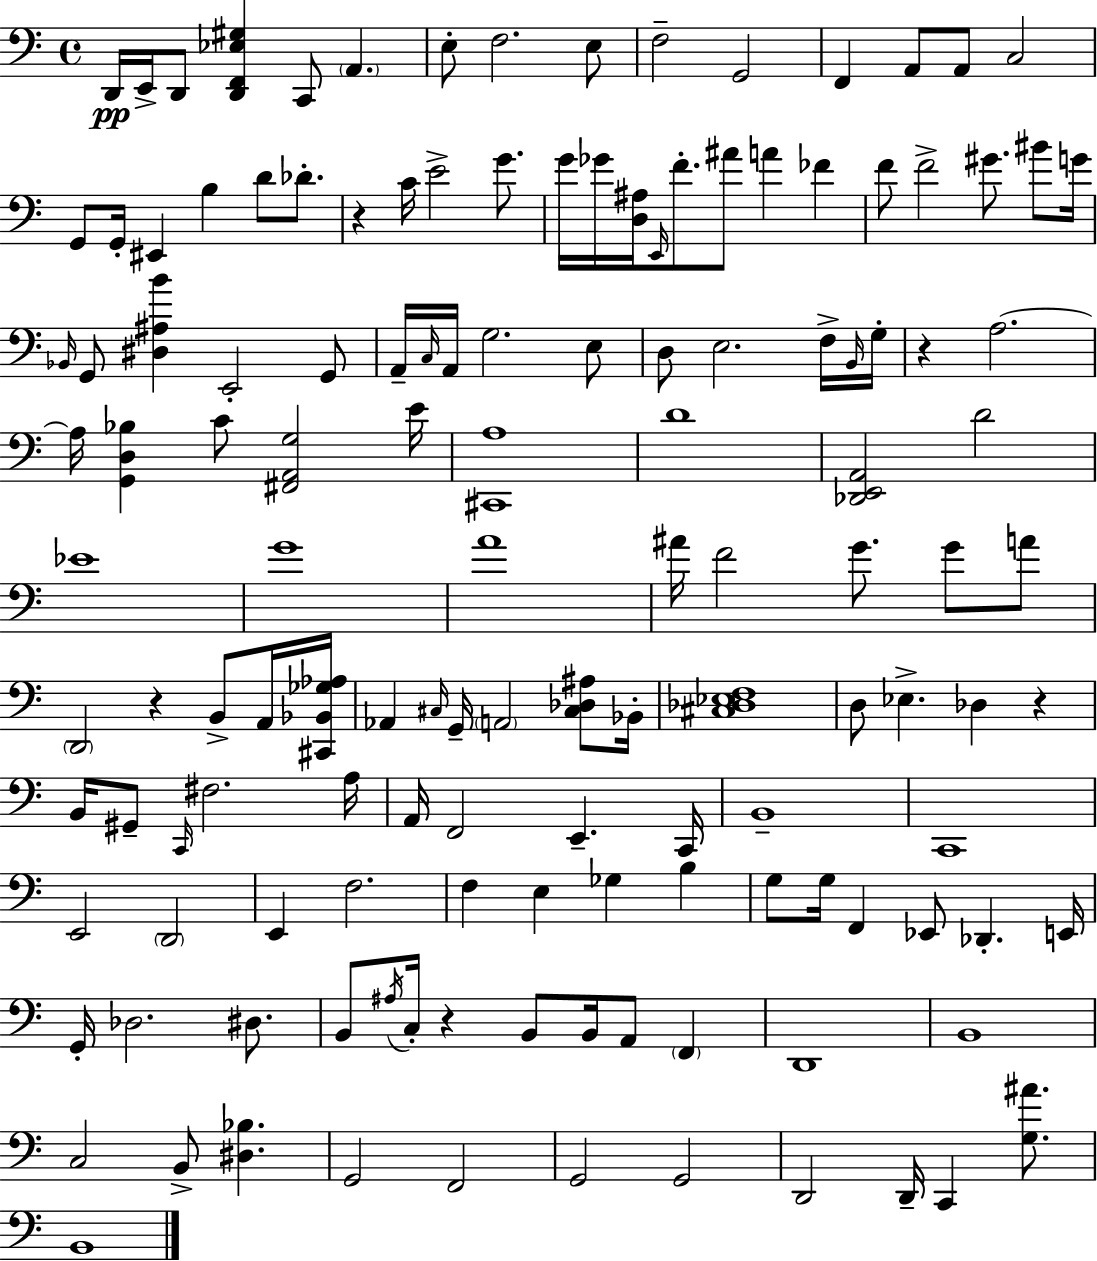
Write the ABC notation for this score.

X:1
T:
M:C
L:1/8
K:Am clef=bass
!pp!D,,/2 !accent!E,,/2 D,, [D,,F,,_E,^G,]2 C,, A,,3 | .E, F,6 E, | !tenuto!F,4 G,,4 | F,,2 A,, A,, C,4 |
G,, .G,,/2 ^E,,2 B,2 D ._D3/2 | z2 C/2 !accent!E4 G3/2 | G/2 _G/2 [D,^A,]/2 {E,,/2} .F3/2 ^A =A2 _F2 | F !accent!F4 ^G3/2 ^B =G/2 |
{_B,,/2} G,, [^D,^A,=B]2 .E,,4 G,, | !tenuto!A,,/2 {C,/2} A,,/2 G,6 E, | D, E,6 !accent!F,/2 {B,,/2} .G,/2 | z2 A,6- |
A,/2 [G,,D,_B,]2 C [^F,,A,,G,]4 E/2 | [^C,,A,]8 | D8 | [_D,,E,,A,,]4 =D4 |
_E8 | G8 | A8 | ^A/2 F4 G3/2 G =A |
D,,4 z2 !accent!B,, A,,/2 [^C,,_B,,_G,_A,]/2 | _A,,2 {^C,/2} !tenuto!G,,/2 =A,,4 [^C,_D,^A,] ._B,,/2 | [^C,_D,_E,F,]8 | D, !accent!_E,3 _D,2 z2 |
B,,/2 !tenuto!^G,, {C,,/2} ^F,6 A,/2 | A,,/2 F,,4 !tenuto!E,,3 C,,/2 | !tenuto!B,,8 | C,,8 |
E,,4 D,,4 | E,,2 F,6 | F,2 E,2 _G,2 B,2 | G, G,/2 F,,2 _E,, ._D,,3 =E,,/2 |
.G,,/2 _D,6 ^D,3/2 | B,, {/^A,/2} .C,/2 z2 B,, B,,/2 =A,, F,,2 | D,,8 | B,,8 |
C,4 !accent!B,, [^D,_B,]3 | G,,4 F,,4 | G,,4 G,,4 | D,,4 !tenuto!D,,/2 C,,2 [G,^A]3/2 |
B,,8 |]